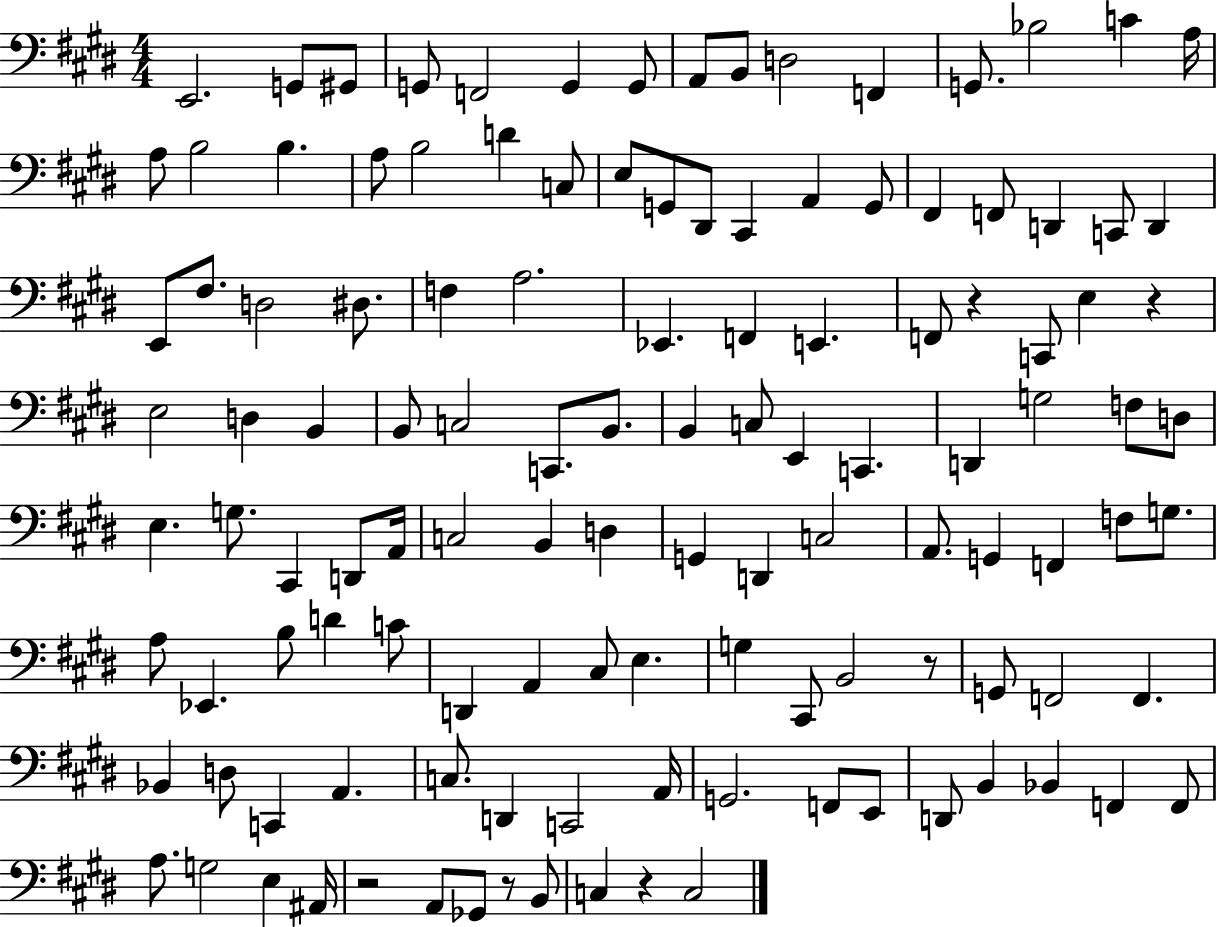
E2/h. G2/e G#2/e G2/e F2/h G2/q G2/e A2/e B2/e D3/h F2/q G2/e. Bb3/h C4/q A3/s A3/e B3/h B3/q. A3/e B3/h D4/q C3/e E3/e G2/e D#2/e C#2/q A2/q G2/e F#2/q F2/e D2/q C2/e D2/q E2/e F#3/e. D3/h D#3/e. F3/q A3/h. Eb2/q. F2/q E2/q. F2/e R/q C2/e E3/q R/q E3/h D3/q B2/q B2/e C3/h C2/e. B2/e. B2/q C3/e E2/q C2/q. D2/q G3/h F3/e D3/e E3/q. G3/e. C#2/q D2/e A2/s C3/h B2/q D3/q G2/q D2/q C3/h A2/e. G2/q F2/q F3/e G3/e. A3/e Eb2/q. B3/e D4/q C4/e D2/q A2/q C#3/e E3/q. G3/q C#2/e B2/h R/e G2/e F2/h F2/q. Bb2/q D3/e C2/q A2/q. C3/e. D2/q C2/h A2/s G2/h. F2/e E2/e D2/e B2/q Bb2/q F2/q F2/e A3/e. G3/h E3/q A#2/s R/h A2/e Gb2/e R/e B2/e C3/q R/q C3/h